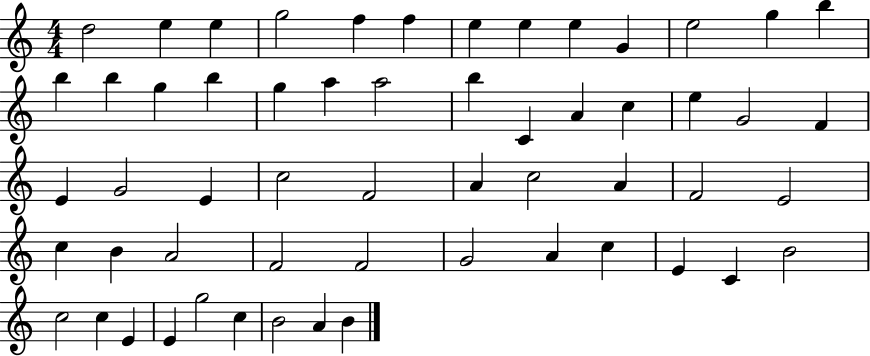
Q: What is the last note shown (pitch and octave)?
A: B4